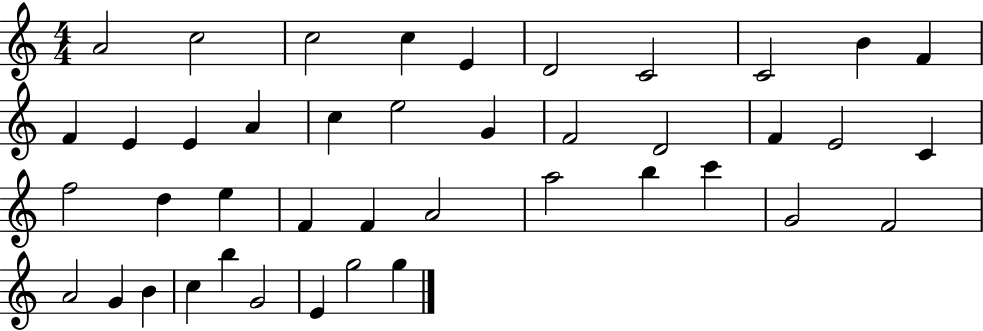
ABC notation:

X:1
T:
M:4/4
L:1/8
K:C
A4 c4 | c4 c2 E2 | D4 C4 | C4 B2 F2 |
F2 E2 E2 A2 | c2 e4 G2 | F4 D4 | F2 E4 C2 |
f4 d2 e2 | F2 F2 A4 | a4 b2 c'2 | G4 F4 |
A4 G2 B2 | c2 b2 G4 | E2 g4 g2 |]